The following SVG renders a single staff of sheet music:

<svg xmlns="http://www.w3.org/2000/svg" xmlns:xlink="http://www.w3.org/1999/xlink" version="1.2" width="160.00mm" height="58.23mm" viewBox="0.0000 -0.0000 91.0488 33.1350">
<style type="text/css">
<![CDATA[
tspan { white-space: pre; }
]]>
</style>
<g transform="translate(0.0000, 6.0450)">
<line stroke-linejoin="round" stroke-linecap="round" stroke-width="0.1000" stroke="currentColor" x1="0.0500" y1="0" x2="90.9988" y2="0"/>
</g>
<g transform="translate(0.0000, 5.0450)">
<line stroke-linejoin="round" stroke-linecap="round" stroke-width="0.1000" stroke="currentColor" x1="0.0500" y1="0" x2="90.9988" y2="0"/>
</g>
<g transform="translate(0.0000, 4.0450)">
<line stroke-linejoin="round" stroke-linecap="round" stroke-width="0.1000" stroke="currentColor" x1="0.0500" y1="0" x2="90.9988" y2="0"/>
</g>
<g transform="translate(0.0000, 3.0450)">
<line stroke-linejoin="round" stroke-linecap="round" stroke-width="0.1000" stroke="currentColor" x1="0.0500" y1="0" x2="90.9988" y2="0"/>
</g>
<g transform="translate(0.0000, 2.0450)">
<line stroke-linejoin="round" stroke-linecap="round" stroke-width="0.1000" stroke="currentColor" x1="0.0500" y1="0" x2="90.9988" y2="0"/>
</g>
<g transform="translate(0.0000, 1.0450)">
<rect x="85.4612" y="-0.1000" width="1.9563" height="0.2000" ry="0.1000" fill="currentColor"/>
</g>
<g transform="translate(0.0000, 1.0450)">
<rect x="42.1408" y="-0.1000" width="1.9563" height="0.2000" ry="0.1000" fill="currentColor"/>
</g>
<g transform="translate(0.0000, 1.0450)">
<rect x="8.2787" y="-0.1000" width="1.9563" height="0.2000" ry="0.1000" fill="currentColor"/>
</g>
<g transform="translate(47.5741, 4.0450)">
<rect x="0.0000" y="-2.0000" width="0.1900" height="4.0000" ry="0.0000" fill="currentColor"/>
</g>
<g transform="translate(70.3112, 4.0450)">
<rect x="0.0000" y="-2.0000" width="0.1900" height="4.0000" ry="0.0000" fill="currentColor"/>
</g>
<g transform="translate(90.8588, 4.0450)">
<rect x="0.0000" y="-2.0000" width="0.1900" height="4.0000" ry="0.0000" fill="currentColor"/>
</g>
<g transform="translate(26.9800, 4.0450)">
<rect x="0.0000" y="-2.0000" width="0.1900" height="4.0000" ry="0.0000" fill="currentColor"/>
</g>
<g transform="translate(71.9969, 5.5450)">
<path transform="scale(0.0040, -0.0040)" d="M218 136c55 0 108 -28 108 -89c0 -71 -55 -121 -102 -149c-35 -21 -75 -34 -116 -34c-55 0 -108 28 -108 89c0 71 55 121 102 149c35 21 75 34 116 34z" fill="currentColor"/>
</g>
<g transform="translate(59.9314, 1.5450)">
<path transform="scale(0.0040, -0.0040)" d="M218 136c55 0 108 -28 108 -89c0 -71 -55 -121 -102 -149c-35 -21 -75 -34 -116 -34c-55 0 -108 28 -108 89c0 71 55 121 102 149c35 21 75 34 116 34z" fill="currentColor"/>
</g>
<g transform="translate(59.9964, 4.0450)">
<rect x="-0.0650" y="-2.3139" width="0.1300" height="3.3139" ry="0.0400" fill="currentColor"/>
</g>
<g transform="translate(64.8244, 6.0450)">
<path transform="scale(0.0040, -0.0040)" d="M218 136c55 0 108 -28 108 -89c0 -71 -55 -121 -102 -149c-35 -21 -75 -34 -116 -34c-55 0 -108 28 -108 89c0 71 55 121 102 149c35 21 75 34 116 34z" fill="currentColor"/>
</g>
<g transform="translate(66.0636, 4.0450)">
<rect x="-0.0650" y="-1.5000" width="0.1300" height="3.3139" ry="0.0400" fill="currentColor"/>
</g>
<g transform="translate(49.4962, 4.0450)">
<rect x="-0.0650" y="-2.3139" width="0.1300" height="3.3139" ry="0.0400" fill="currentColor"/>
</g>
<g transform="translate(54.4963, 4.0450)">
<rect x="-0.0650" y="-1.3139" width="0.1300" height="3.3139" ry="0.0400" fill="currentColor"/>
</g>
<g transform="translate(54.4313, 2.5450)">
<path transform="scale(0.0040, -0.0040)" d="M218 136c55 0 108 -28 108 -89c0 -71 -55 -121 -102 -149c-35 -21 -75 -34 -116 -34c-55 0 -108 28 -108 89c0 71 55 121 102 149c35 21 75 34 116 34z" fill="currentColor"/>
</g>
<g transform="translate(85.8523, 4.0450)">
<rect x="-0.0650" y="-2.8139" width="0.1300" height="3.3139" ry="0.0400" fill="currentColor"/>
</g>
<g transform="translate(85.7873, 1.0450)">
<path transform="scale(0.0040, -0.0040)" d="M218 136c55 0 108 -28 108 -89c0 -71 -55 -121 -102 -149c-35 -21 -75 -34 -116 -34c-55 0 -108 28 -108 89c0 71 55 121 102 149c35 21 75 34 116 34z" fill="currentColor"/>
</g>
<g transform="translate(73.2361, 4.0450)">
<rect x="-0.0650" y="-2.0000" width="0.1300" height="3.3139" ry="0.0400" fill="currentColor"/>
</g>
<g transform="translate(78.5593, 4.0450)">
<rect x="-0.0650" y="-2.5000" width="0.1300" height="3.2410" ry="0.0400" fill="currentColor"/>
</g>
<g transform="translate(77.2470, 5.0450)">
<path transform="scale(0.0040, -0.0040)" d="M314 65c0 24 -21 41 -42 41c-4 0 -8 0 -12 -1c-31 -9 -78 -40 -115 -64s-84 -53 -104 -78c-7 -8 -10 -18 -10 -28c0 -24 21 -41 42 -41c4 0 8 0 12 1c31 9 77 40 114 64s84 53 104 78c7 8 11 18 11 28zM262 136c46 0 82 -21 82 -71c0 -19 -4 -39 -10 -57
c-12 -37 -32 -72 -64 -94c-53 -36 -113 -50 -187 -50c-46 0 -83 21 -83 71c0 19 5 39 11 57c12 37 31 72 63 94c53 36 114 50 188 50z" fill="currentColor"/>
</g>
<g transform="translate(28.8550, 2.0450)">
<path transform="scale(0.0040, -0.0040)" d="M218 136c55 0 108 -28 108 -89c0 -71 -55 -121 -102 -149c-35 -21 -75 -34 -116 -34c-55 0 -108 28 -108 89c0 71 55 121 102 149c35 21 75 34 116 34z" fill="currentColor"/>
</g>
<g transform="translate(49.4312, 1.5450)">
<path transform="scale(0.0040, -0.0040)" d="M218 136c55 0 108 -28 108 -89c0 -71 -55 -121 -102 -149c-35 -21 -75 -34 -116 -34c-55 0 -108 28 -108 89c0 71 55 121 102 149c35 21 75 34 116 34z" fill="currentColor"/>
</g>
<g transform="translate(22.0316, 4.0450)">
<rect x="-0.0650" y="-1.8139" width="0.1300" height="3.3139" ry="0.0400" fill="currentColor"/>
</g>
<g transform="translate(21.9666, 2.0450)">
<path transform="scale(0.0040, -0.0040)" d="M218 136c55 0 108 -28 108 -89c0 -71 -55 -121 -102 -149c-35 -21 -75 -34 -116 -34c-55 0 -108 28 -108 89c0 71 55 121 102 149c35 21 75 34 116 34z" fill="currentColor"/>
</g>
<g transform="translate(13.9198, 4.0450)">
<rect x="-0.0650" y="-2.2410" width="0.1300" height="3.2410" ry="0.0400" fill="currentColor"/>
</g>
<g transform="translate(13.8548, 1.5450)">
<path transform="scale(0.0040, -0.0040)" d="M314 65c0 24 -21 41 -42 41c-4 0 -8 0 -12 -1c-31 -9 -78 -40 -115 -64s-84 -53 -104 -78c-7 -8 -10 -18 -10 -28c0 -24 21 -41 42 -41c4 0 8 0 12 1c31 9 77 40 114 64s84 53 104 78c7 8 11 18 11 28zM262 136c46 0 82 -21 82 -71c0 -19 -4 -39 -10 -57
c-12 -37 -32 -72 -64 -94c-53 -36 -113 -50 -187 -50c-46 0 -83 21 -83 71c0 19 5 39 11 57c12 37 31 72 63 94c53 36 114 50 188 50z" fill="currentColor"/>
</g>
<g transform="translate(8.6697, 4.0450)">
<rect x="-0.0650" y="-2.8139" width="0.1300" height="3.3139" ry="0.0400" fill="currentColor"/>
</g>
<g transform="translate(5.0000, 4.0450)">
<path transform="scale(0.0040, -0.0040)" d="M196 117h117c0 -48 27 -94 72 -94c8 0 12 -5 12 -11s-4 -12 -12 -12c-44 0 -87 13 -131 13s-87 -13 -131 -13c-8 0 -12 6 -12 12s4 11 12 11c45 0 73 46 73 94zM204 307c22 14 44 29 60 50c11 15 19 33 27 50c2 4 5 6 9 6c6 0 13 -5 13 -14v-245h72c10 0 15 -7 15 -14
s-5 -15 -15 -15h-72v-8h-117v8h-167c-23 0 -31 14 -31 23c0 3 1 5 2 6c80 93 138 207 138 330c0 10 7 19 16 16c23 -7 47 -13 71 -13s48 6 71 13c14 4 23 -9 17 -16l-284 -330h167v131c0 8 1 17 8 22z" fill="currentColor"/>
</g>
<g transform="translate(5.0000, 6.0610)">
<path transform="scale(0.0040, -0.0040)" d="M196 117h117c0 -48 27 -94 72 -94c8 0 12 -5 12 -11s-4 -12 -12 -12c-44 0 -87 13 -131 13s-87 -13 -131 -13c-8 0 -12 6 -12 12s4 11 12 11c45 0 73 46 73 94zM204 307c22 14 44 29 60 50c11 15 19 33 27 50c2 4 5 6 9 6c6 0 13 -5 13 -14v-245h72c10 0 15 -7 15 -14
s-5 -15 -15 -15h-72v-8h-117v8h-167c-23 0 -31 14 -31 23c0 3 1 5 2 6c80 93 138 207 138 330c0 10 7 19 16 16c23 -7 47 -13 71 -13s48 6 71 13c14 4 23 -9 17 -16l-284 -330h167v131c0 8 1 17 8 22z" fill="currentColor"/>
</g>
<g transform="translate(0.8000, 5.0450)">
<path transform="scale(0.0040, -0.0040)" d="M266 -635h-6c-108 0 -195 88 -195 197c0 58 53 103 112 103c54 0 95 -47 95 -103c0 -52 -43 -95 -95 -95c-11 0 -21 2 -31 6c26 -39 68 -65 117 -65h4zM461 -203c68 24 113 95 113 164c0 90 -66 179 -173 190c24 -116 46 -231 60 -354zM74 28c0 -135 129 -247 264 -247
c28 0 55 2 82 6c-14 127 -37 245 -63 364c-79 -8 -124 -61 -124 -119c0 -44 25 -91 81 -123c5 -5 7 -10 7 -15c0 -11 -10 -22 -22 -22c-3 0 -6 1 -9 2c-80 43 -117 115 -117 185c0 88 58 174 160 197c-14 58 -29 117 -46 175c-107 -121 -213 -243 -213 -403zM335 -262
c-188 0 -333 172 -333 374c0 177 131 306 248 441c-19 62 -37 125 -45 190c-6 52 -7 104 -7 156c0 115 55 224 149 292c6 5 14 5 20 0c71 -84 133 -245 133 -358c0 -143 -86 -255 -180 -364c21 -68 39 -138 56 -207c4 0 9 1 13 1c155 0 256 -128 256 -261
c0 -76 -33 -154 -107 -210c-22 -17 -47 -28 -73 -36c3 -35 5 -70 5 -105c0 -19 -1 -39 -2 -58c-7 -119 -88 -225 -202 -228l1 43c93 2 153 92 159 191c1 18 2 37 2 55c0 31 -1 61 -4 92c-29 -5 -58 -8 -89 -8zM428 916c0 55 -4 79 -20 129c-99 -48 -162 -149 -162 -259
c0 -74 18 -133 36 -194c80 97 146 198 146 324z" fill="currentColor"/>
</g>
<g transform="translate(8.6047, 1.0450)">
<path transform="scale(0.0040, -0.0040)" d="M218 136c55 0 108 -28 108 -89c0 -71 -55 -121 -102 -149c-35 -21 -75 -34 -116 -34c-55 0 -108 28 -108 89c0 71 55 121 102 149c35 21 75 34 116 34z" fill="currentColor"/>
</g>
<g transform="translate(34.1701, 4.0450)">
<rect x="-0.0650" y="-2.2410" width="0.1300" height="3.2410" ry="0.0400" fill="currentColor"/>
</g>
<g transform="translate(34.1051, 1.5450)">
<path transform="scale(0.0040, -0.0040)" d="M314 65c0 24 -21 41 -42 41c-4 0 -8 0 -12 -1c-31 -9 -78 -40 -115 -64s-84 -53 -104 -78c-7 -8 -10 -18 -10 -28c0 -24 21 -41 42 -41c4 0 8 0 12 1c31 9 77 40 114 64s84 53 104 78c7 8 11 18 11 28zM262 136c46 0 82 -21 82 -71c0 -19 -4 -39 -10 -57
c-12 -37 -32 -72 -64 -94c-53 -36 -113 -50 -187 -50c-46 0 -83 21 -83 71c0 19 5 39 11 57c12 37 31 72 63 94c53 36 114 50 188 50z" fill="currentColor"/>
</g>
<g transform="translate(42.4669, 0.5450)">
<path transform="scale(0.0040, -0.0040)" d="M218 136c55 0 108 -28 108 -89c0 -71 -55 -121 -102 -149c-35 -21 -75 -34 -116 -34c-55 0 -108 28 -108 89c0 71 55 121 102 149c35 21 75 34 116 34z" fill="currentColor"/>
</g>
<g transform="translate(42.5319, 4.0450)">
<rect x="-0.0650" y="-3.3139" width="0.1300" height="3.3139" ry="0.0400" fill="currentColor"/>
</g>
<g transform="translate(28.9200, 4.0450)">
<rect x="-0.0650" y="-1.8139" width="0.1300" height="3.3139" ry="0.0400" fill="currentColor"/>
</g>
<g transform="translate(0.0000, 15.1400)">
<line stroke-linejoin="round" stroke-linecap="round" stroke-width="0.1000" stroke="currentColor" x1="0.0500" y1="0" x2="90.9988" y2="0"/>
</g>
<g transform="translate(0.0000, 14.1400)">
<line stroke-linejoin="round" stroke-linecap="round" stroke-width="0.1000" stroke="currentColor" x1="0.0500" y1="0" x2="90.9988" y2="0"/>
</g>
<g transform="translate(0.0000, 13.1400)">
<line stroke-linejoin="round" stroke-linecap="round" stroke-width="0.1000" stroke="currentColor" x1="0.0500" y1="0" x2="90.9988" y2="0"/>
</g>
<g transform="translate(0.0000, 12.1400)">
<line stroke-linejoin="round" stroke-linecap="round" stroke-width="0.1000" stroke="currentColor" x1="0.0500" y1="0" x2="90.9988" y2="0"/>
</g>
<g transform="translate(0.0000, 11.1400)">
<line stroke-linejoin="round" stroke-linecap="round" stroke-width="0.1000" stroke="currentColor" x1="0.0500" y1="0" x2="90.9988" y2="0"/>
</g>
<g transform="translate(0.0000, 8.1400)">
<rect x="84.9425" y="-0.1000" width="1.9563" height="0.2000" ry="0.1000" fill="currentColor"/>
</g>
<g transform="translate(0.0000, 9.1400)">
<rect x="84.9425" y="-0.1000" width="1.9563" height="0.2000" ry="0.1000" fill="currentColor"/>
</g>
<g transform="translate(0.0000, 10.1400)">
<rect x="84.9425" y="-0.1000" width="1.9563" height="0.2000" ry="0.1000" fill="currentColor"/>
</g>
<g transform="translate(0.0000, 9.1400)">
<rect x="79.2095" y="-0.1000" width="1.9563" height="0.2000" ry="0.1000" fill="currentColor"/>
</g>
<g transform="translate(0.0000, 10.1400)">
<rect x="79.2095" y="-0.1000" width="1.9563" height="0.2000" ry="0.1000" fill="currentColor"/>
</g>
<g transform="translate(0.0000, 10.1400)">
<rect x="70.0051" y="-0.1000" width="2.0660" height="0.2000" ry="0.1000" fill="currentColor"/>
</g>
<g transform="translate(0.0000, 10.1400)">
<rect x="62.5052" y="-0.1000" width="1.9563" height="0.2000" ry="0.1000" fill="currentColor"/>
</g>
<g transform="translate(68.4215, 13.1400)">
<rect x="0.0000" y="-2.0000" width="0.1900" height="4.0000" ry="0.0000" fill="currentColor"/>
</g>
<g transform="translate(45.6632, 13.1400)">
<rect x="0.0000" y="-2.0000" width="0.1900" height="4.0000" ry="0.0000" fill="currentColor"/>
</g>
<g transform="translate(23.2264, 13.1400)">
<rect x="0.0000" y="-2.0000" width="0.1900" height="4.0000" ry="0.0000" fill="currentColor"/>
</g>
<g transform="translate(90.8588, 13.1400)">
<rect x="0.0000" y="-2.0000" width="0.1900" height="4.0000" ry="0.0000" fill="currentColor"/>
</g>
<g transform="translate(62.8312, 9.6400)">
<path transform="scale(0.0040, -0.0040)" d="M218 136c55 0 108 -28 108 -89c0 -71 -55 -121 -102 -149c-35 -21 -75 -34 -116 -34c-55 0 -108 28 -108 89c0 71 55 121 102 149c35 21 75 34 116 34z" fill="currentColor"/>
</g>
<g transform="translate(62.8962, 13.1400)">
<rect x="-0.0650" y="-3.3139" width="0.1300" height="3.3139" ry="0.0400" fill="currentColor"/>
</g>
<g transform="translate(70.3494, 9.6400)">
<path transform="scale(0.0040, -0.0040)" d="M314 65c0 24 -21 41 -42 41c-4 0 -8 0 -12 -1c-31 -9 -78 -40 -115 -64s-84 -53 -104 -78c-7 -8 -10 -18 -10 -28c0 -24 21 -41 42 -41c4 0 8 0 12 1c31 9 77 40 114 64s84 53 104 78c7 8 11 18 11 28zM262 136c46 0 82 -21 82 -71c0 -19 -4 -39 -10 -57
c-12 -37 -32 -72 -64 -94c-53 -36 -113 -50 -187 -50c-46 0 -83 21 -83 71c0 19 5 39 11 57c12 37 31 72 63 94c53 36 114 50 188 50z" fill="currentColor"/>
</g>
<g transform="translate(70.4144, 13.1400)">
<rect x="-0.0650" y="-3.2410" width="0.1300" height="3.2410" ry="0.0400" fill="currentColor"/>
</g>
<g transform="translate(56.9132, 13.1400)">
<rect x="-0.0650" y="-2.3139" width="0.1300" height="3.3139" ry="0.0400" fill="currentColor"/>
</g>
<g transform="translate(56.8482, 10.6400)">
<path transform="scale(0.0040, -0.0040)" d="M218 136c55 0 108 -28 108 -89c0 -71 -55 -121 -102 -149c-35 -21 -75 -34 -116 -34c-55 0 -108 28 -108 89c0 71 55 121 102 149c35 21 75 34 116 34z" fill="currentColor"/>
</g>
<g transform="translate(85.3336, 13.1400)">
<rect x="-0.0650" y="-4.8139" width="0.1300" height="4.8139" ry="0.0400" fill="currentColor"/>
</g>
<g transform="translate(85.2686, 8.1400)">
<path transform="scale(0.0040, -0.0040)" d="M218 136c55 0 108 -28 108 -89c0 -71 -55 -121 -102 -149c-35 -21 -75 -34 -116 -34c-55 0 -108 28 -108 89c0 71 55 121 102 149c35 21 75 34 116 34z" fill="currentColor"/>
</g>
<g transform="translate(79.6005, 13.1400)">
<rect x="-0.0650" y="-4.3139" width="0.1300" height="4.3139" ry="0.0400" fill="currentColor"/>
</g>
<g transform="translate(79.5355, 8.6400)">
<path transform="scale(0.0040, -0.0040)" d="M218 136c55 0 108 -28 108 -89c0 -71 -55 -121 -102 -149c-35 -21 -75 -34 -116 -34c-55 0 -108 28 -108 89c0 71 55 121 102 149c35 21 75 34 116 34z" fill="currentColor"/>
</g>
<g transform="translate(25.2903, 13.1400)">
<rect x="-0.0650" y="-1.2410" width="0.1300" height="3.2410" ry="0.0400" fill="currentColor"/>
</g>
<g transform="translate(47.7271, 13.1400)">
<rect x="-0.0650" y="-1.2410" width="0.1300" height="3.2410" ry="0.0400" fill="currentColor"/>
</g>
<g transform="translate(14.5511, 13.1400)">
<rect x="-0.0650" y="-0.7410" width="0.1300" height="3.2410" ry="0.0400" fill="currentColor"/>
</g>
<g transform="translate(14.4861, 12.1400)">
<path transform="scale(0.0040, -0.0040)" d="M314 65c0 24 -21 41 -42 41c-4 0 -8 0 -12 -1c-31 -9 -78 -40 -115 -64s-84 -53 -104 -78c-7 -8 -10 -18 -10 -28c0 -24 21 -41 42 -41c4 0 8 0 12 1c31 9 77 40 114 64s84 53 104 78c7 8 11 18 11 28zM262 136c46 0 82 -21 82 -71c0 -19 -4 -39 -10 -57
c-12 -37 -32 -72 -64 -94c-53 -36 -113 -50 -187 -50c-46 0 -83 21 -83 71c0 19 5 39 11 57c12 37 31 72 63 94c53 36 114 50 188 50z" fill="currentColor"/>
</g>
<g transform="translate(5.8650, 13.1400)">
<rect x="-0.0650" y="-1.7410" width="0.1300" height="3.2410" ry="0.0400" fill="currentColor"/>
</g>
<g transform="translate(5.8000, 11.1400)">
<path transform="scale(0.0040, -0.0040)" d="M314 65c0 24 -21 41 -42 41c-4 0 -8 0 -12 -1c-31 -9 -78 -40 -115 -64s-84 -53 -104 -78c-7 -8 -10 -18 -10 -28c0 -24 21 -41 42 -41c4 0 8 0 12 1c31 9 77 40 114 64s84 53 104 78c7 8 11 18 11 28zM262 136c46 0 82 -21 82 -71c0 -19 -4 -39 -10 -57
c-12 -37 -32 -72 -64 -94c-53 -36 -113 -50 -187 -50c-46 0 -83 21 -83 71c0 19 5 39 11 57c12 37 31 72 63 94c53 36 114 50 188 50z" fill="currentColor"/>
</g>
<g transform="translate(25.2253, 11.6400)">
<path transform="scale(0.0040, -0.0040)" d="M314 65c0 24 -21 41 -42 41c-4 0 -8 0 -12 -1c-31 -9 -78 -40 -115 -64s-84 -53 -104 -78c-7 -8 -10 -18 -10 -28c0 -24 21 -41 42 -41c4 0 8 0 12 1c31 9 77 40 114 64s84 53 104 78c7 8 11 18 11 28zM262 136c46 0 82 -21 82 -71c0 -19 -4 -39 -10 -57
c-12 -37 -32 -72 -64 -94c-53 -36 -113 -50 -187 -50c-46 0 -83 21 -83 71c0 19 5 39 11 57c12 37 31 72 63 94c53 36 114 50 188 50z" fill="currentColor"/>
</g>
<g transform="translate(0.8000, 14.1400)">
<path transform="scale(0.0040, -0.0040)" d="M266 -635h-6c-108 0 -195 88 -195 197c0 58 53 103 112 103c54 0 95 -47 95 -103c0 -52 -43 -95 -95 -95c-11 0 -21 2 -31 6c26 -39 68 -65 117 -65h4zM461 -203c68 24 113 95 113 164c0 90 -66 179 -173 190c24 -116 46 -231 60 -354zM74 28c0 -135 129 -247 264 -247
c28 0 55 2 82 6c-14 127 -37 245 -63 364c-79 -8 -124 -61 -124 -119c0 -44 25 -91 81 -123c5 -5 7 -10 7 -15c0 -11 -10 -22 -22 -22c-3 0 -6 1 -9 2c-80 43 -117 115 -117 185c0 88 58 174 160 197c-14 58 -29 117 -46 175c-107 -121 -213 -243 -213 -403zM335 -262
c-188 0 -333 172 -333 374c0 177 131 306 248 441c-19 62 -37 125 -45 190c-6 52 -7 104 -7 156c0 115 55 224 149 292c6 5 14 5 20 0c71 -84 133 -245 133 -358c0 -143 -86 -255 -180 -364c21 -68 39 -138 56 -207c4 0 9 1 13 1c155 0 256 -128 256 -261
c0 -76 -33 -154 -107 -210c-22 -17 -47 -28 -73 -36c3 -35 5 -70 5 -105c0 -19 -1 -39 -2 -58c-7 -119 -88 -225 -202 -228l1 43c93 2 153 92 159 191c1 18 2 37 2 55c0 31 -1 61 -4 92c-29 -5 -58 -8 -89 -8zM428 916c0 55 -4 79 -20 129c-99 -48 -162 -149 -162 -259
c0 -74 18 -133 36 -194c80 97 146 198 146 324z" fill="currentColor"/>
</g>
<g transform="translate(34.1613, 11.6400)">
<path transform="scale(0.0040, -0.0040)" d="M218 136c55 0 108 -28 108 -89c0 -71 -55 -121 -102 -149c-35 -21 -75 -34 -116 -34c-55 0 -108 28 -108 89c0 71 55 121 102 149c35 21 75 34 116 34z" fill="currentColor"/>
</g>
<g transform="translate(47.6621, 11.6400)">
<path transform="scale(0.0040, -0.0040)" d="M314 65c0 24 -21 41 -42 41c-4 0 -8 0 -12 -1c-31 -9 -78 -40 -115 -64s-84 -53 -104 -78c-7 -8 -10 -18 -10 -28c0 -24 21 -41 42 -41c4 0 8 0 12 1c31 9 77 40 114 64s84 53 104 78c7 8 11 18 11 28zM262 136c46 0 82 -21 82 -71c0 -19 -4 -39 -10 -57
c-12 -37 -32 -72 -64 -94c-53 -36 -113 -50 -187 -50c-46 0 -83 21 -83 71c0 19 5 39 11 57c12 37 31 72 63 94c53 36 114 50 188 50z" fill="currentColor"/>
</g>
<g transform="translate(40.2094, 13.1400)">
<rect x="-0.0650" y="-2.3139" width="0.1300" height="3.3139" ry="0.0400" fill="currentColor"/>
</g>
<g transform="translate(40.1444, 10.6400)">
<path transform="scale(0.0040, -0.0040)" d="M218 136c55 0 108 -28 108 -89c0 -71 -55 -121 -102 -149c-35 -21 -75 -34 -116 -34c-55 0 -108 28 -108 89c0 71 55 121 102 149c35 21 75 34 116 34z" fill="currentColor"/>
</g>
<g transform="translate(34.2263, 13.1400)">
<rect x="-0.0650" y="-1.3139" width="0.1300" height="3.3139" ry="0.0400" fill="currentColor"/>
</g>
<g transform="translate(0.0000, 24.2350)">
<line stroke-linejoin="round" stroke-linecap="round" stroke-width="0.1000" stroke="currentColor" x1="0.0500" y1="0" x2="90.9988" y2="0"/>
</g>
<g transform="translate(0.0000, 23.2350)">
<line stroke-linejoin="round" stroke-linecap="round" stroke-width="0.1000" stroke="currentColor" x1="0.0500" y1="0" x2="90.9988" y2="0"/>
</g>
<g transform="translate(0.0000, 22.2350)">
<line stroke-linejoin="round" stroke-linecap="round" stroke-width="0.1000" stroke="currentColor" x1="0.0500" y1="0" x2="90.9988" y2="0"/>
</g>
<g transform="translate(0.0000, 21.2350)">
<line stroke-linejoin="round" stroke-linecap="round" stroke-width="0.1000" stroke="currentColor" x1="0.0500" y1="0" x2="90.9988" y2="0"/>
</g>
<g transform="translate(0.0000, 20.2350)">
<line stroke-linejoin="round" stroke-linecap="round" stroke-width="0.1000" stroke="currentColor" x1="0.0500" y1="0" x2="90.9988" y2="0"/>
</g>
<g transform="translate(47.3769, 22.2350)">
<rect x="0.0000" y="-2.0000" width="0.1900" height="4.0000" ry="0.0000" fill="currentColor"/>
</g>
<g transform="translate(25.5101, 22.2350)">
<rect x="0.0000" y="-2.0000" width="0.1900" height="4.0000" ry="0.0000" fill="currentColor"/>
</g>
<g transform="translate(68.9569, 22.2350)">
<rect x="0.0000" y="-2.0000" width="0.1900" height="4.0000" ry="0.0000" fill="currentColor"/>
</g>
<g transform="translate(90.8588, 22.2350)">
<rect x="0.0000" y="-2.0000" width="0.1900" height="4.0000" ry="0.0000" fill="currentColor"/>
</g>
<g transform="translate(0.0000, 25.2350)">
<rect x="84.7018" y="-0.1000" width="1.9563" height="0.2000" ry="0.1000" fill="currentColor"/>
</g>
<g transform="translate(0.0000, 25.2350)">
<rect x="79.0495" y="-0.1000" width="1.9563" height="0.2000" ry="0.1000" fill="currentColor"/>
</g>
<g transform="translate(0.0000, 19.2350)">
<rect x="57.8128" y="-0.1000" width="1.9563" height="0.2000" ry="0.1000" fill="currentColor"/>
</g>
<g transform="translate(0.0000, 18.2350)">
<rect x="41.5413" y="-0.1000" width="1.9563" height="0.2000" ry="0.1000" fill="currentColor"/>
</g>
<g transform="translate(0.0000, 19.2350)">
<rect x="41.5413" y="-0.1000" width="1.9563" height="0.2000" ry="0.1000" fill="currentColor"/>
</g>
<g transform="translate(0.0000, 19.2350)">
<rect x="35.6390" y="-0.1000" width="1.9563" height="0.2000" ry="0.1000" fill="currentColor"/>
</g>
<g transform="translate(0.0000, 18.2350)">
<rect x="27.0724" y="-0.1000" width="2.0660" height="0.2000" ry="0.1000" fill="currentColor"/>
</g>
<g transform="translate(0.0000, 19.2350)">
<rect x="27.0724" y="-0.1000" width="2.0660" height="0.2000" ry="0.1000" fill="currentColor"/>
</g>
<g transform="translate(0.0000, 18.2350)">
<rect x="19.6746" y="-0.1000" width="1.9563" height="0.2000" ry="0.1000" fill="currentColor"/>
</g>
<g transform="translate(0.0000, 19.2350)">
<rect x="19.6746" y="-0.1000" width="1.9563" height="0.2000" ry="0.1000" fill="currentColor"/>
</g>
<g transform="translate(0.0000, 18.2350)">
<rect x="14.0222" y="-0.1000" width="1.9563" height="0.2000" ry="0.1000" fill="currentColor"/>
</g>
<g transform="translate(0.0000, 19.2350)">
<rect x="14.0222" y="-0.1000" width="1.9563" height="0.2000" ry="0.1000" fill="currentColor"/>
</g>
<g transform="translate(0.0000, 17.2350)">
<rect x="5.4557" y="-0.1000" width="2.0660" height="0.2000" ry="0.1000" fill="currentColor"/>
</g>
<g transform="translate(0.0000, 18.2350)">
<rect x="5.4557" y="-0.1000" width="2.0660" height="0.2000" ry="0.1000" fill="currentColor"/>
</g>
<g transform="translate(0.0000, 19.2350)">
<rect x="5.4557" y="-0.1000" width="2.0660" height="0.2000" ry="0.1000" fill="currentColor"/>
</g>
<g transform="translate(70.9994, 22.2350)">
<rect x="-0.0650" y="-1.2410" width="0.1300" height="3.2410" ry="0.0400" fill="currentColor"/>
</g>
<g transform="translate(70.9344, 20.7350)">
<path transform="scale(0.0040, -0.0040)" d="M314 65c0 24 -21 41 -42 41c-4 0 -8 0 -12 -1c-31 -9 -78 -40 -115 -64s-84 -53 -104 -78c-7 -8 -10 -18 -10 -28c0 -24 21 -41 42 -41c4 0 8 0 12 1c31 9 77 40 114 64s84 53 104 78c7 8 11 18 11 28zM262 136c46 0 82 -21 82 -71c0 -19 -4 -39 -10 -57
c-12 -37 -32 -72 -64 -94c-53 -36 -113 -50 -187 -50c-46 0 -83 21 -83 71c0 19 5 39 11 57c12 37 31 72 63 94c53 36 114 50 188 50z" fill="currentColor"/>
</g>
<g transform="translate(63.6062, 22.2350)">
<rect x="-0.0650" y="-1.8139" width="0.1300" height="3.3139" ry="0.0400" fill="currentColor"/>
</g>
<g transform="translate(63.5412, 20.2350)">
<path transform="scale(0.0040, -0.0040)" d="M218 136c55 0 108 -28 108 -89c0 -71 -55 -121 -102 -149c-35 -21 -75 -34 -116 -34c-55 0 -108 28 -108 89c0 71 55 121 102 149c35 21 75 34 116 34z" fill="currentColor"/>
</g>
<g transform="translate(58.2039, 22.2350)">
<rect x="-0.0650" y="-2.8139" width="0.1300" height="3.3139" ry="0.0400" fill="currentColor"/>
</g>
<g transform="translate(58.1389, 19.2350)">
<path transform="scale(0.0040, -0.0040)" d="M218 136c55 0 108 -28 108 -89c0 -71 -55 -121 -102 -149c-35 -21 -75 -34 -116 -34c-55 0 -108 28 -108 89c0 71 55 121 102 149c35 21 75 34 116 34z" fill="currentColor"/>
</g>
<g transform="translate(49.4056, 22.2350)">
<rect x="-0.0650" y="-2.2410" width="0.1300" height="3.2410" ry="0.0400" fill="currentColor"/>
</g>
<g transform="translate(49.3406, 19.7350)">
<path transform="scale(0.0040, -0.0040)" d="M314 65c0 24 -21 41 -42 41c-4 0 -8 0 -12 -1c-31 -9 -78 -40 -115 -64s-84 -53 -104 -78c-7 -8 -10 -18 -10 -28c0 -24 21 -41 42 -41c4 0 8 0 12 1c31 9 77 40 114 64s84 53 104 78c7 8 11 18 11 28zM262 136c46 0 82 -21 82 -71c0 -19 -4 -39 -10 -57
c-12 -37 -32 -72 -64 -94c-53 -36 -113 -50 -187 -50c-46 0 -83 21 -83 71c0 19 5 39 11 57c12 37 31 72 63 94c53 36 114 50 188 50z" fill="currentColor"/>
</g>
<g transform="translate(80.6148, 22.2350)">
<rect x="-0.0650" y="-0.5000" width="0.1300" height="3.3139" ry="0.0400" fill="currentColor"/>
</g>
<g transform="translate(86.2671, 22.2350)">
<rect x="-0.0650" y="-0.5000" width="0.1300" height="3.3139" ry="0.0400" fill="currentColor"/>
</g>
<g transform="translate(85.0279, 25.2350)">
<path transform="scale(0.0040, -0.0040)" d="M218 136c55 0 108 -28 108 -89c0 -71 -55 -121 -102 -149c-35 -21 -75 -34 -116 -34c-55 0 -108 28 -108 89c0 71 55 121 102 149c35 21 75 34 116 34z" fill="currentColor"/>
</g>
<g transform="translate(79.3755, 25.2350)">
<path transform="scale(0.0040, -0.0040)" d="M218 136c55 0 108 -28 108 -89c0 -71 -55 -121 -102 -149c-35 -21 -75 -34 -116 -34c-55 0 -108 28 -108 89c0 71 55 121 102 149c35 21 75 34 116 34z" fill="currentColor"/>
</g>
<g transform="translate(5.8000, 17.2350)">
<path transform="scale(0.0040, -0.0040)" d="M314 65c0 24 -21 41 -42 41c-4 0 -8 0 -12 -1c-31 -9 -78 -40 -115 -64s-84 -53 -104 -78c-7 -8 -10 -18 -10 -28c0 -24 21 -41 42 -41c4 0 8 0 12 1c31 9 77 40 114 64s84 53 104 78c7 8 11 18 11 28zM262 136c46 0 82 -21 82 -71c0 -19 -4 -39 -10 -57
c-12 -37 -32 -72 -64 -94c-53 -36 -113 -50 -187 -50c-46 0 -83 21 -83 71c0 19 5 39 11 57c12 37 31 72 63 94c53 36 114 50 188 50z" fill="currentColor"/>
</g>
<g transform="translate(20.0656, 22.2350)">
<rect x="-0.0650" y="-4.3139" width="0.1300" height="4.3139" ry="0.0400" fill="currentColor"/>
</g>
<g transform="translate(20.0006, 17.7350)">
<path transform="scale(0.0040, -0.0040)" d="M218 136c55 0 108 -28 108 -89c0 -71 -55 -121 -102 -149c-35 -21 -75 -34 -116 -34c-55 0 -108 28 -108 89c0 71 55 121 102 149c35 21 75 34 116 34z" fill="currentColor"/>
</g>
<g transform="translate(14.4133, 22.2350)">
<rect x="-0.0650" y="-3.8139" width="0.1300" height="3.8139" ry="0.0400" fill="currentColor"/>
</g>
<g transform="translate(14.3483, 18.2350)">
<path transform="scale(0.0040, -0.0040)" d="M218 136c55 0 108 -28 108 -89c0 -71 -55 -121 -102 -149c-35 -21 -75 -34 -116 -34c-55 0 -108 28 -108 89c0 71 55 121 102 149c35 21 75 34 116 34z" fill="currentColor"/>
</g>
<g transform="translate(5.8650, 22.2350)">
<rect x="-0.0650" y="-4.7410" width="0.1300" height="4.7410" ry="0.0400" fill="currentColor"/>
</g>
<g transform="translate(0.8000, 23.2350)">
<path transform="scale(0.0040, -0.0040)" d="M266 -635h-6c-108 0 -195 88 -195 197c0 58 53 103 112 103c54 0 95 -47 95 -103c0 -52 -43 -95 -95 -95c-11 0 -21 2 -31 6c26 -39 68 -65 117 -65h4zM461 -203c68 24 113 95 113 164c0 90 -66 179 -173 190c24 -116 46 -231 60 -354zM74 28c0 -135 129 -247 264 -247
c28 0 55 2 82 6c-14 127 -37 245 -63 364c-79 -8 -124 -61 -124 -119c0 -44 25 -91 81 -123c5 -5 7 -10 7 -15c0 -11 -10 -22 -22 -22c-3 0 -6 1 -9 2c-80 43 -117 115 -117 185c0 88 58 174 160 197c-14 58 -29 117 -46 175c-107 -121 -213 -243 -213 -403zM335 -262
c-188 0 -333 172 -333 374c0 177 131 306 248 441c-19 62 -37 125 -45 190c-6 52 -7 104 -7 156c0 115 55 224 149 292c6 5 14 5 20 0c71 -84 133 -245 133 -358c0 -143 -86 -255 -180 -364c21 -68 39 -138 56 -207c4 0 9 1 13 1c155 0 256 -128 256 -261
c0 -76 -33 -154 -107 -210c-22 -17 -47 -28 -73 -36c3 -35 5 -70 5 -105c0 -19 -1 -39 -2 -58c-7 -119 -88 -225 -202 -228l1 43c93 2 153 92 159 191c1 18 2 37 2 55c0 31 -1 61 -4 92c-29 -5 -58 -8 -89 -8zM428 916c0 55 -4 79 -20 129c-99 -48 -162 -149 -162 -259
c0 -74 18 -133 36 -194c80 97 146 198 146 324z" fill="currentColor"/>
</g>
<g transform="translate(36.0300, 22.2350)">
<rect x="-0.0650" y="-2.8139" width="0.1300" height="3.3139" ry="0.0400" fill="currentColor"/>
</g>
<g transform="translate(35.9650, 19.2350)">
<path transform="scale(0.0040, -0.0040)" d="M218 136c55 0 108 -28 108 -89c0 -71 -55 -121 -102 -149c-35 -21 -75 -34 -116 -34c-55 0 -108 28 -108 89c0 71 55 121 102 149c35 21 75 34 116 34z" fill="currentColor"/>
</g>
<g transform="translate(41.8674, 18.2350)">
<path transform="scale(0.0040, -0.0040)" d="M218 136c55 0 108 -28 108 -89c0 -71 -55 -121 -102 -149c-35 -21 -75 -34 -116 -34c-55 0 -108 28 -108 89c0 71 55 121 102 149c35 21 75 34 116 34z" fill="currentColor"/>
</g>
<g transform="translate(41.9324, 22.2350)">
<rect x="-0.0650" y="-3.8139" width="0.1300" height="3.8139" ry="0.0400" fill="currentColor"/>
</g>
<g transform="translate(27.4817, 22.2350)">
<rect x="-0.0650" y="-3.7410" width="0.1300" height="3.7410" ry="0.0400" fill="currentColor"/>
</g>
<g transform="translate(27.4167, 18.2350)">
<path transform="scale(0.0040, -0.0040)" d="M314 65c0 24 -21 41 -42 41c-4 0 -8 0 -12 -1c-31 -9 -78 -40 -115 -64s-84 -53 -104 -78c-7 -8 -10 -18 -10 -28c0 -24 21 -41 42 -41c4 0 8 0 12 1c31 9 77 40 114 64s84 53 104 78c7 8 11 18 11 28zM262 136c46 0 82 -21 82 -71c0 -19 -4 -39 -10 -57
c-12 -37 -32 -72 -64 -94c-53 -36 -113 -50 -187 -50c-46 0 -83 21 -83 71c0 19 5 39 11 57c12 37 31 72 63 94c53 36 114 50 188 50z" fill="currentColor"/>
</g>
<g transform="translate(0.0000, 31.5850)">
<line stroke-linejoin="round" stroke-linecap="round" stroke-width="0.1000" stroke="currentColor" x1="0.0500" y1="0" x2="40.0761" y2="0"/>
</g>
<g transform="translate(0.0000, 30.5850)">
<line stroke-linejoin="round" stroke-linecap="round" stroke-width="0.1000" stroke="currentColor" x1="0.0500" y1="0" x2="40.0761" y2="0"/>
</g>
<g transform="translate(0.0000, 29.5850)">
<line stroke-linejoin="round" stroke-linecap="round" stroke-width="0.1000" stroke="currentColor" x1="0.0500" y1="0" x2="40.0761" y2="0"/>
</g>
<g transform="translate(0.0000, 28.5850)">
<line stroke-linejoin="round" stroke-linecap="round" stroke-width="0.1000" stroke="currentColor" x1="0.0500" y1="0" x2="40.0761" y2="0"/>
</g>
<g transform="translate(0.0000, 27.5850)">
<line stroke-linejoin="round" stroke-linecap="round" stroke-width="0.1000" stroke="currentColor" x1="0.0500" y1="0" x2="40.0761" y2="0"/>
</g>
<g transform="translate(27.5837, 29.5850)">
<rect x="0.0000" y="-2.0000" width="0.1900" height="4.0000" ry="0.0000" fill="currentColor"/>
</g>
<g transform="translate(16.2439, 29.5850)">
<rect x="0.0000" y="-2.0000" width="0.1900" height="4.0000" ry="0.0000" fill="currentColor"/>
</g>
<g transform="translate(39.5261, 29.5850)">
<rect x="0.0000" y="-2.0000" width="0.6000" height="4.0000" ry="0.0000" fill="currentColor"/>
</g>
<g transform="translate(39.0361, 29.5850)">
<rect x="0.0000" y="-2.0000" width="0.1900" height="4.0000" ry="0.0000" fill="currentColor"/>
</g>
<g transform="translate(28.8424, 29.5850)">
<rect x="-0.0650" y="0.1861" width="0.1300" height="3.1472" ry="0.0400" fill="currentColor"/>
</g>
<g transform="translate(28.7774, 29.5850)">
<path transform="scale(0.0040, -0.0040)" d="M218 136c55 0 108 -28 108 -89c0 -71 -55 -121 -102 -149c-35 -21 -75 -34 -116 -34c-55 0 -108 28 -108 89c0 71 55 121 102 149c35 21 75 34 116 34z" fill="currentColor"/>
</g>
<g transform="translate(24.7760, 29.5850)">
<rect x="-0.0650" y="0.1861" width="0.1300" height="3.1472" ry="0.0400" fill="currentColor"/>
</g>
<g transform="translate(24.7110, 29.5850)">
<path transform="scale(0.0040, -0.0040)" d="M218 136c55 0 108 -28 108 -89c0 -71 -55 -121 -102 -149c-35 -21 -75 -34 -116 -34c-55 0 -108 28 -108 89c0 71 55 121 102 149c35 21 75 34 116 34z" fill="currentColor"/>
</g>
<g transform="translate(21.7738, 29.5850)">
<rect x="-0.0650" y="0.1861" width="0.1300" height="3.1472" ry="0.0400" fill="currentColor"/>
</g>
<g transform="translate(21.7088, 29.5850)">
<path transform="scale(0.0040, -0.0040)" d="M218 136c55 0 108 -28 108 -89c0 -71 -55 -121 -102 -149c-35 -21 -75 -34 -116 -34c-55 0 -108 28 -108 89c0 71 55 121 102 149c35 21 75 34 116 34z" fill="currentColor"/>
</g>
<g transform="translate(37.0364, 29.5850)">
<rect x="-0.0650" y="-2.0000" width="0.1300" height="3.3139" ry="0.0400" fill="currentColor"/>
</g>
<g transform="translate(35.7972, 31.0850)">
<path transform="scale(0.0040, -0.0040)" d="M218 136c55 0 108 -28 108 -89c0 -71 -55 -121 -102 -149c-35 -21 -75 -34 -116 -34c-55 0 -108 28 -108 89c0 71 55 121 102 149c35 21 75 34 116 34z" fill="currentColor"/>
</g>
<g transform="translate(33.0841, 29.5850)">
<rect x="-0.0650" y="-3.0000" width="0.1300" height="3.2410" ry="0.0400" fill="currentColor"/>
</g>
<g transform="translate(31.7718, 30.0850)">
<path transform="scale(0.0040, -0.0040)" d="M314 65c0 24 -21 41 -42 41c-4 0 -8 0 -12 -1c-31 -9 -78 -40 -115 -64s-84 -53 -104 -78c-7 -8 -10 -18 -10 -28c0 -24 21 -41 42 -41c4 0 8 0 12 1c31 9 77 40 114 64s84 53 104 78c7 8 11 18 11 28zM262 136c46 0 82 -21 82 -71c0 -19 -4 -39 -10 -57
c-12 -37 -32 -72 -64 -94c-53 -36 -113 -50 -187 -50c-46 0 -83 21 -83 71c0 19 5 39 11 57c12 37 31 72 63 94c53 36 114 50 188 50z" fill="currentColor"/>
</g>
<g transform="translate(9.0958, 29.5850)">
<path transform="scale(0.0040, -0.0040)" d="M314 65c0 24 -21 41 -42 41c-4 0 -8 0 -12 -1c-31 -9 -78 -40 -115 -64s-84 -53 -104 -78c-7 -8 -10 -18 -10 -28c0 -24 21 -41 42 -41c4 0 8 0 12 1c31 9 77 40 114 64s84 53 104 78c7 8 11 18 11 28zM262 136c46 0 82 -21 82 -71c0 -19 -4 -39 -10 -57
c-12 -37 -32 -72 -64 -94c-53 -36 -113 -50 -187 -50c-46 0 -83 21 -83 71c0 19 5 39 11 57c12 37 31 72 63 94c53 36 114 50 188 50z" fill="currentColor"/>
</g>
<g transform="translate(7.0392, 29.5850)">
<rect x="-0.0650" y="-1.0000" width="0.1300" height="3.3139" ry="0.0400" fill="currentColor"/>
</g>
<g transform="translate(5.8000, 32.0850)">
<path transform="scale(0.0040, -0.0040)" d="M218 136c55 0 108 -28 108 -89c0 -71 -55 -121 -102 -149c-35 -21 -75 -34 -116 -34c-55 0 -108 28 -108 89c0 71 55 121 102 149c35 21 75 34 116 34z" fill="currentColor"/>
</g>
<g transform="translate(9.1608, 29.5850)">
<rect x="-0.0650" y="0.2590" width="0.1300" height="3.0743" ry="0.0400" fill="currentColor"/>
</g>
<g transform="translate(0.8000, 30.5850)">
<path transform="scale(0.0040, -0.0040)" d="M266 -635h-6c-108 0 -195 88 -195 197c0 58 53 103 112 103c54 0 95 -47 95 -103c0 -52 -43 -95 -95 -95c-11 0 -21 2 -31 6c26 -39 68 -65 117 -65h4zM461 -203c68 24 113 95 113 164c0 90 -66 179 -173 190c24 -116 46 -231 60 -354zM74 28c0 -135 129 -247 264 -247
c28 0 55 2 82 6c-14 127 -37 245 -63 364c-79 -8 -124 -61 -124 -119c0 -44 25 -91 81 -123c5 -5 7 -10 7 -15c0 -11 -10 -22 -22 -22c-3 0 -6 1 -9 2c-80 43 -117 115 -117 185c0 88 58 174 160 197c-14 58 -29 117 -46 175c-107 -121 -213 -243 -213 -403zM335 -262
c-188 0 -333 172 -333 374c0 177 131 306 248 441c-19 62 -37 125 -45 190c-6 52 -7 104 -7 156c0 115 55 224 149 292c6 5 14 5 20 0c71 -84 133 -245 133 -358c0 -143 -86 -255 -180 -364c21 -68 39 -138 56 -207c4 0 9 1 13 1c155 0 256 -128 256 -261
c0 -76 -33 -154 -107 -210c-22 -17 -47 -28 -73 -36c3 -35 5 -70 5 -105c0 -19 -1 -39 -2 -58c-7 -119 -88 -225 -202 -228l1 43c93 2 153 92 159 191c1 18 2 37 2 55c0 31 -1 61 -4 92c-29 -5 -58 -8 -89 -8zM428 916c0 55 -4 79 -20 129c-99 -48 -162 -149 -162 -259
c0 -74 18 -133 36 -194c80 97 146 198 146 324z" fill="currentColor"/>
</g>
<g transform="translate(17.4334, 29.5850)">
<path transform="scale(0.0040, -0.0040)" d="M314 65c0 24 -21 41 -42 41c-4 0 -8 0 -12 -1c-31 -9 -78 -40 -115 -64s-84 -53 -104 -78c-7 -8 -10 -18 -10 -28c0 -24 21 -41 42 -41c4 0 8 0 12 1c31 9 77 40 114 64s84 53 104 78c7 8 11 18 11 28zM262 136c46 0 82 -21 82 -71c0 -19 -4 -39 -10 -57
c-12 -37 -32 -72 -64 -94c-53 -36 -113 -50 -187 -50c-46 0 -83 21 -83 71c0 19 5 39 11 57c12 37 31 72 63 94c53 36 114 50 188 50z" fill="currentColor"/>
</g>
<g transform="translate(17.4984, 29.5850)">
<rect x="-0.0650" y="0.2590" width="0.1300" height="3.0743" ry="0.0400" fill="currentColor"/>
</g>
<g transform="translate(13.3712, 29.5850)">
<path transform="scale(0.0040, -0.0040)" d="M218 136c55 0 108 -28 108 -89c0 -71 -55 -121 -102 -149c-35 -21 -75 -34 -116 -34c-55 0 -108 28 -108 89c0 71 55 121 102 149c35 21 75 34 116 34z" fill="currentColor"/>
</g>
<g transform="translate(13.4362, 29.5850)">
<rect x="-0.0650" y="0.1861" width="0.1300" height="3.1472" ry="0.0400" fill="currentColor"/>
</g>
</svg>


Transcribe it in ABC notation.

X:1
T:
M:4/4
L:1/8
K:C
a2 g4 f2 | f2 g4 b2 | g2 e2 g2 E2 | F2 G4 a2 |
f4 d4 | e4 e2 g2 | e4 g2 b2 | b4 d'2 e'2 |
e'4 c'2 d'2 | c'4 a2 c'2 | g4 a2 f2 | e4 C2 C2 |
D2 B4 B2 | B4 B2 B2 | B2 A4 F2 |]